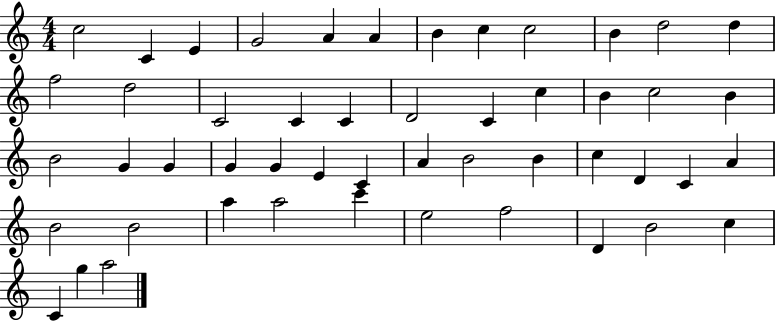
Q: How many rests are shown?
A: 0